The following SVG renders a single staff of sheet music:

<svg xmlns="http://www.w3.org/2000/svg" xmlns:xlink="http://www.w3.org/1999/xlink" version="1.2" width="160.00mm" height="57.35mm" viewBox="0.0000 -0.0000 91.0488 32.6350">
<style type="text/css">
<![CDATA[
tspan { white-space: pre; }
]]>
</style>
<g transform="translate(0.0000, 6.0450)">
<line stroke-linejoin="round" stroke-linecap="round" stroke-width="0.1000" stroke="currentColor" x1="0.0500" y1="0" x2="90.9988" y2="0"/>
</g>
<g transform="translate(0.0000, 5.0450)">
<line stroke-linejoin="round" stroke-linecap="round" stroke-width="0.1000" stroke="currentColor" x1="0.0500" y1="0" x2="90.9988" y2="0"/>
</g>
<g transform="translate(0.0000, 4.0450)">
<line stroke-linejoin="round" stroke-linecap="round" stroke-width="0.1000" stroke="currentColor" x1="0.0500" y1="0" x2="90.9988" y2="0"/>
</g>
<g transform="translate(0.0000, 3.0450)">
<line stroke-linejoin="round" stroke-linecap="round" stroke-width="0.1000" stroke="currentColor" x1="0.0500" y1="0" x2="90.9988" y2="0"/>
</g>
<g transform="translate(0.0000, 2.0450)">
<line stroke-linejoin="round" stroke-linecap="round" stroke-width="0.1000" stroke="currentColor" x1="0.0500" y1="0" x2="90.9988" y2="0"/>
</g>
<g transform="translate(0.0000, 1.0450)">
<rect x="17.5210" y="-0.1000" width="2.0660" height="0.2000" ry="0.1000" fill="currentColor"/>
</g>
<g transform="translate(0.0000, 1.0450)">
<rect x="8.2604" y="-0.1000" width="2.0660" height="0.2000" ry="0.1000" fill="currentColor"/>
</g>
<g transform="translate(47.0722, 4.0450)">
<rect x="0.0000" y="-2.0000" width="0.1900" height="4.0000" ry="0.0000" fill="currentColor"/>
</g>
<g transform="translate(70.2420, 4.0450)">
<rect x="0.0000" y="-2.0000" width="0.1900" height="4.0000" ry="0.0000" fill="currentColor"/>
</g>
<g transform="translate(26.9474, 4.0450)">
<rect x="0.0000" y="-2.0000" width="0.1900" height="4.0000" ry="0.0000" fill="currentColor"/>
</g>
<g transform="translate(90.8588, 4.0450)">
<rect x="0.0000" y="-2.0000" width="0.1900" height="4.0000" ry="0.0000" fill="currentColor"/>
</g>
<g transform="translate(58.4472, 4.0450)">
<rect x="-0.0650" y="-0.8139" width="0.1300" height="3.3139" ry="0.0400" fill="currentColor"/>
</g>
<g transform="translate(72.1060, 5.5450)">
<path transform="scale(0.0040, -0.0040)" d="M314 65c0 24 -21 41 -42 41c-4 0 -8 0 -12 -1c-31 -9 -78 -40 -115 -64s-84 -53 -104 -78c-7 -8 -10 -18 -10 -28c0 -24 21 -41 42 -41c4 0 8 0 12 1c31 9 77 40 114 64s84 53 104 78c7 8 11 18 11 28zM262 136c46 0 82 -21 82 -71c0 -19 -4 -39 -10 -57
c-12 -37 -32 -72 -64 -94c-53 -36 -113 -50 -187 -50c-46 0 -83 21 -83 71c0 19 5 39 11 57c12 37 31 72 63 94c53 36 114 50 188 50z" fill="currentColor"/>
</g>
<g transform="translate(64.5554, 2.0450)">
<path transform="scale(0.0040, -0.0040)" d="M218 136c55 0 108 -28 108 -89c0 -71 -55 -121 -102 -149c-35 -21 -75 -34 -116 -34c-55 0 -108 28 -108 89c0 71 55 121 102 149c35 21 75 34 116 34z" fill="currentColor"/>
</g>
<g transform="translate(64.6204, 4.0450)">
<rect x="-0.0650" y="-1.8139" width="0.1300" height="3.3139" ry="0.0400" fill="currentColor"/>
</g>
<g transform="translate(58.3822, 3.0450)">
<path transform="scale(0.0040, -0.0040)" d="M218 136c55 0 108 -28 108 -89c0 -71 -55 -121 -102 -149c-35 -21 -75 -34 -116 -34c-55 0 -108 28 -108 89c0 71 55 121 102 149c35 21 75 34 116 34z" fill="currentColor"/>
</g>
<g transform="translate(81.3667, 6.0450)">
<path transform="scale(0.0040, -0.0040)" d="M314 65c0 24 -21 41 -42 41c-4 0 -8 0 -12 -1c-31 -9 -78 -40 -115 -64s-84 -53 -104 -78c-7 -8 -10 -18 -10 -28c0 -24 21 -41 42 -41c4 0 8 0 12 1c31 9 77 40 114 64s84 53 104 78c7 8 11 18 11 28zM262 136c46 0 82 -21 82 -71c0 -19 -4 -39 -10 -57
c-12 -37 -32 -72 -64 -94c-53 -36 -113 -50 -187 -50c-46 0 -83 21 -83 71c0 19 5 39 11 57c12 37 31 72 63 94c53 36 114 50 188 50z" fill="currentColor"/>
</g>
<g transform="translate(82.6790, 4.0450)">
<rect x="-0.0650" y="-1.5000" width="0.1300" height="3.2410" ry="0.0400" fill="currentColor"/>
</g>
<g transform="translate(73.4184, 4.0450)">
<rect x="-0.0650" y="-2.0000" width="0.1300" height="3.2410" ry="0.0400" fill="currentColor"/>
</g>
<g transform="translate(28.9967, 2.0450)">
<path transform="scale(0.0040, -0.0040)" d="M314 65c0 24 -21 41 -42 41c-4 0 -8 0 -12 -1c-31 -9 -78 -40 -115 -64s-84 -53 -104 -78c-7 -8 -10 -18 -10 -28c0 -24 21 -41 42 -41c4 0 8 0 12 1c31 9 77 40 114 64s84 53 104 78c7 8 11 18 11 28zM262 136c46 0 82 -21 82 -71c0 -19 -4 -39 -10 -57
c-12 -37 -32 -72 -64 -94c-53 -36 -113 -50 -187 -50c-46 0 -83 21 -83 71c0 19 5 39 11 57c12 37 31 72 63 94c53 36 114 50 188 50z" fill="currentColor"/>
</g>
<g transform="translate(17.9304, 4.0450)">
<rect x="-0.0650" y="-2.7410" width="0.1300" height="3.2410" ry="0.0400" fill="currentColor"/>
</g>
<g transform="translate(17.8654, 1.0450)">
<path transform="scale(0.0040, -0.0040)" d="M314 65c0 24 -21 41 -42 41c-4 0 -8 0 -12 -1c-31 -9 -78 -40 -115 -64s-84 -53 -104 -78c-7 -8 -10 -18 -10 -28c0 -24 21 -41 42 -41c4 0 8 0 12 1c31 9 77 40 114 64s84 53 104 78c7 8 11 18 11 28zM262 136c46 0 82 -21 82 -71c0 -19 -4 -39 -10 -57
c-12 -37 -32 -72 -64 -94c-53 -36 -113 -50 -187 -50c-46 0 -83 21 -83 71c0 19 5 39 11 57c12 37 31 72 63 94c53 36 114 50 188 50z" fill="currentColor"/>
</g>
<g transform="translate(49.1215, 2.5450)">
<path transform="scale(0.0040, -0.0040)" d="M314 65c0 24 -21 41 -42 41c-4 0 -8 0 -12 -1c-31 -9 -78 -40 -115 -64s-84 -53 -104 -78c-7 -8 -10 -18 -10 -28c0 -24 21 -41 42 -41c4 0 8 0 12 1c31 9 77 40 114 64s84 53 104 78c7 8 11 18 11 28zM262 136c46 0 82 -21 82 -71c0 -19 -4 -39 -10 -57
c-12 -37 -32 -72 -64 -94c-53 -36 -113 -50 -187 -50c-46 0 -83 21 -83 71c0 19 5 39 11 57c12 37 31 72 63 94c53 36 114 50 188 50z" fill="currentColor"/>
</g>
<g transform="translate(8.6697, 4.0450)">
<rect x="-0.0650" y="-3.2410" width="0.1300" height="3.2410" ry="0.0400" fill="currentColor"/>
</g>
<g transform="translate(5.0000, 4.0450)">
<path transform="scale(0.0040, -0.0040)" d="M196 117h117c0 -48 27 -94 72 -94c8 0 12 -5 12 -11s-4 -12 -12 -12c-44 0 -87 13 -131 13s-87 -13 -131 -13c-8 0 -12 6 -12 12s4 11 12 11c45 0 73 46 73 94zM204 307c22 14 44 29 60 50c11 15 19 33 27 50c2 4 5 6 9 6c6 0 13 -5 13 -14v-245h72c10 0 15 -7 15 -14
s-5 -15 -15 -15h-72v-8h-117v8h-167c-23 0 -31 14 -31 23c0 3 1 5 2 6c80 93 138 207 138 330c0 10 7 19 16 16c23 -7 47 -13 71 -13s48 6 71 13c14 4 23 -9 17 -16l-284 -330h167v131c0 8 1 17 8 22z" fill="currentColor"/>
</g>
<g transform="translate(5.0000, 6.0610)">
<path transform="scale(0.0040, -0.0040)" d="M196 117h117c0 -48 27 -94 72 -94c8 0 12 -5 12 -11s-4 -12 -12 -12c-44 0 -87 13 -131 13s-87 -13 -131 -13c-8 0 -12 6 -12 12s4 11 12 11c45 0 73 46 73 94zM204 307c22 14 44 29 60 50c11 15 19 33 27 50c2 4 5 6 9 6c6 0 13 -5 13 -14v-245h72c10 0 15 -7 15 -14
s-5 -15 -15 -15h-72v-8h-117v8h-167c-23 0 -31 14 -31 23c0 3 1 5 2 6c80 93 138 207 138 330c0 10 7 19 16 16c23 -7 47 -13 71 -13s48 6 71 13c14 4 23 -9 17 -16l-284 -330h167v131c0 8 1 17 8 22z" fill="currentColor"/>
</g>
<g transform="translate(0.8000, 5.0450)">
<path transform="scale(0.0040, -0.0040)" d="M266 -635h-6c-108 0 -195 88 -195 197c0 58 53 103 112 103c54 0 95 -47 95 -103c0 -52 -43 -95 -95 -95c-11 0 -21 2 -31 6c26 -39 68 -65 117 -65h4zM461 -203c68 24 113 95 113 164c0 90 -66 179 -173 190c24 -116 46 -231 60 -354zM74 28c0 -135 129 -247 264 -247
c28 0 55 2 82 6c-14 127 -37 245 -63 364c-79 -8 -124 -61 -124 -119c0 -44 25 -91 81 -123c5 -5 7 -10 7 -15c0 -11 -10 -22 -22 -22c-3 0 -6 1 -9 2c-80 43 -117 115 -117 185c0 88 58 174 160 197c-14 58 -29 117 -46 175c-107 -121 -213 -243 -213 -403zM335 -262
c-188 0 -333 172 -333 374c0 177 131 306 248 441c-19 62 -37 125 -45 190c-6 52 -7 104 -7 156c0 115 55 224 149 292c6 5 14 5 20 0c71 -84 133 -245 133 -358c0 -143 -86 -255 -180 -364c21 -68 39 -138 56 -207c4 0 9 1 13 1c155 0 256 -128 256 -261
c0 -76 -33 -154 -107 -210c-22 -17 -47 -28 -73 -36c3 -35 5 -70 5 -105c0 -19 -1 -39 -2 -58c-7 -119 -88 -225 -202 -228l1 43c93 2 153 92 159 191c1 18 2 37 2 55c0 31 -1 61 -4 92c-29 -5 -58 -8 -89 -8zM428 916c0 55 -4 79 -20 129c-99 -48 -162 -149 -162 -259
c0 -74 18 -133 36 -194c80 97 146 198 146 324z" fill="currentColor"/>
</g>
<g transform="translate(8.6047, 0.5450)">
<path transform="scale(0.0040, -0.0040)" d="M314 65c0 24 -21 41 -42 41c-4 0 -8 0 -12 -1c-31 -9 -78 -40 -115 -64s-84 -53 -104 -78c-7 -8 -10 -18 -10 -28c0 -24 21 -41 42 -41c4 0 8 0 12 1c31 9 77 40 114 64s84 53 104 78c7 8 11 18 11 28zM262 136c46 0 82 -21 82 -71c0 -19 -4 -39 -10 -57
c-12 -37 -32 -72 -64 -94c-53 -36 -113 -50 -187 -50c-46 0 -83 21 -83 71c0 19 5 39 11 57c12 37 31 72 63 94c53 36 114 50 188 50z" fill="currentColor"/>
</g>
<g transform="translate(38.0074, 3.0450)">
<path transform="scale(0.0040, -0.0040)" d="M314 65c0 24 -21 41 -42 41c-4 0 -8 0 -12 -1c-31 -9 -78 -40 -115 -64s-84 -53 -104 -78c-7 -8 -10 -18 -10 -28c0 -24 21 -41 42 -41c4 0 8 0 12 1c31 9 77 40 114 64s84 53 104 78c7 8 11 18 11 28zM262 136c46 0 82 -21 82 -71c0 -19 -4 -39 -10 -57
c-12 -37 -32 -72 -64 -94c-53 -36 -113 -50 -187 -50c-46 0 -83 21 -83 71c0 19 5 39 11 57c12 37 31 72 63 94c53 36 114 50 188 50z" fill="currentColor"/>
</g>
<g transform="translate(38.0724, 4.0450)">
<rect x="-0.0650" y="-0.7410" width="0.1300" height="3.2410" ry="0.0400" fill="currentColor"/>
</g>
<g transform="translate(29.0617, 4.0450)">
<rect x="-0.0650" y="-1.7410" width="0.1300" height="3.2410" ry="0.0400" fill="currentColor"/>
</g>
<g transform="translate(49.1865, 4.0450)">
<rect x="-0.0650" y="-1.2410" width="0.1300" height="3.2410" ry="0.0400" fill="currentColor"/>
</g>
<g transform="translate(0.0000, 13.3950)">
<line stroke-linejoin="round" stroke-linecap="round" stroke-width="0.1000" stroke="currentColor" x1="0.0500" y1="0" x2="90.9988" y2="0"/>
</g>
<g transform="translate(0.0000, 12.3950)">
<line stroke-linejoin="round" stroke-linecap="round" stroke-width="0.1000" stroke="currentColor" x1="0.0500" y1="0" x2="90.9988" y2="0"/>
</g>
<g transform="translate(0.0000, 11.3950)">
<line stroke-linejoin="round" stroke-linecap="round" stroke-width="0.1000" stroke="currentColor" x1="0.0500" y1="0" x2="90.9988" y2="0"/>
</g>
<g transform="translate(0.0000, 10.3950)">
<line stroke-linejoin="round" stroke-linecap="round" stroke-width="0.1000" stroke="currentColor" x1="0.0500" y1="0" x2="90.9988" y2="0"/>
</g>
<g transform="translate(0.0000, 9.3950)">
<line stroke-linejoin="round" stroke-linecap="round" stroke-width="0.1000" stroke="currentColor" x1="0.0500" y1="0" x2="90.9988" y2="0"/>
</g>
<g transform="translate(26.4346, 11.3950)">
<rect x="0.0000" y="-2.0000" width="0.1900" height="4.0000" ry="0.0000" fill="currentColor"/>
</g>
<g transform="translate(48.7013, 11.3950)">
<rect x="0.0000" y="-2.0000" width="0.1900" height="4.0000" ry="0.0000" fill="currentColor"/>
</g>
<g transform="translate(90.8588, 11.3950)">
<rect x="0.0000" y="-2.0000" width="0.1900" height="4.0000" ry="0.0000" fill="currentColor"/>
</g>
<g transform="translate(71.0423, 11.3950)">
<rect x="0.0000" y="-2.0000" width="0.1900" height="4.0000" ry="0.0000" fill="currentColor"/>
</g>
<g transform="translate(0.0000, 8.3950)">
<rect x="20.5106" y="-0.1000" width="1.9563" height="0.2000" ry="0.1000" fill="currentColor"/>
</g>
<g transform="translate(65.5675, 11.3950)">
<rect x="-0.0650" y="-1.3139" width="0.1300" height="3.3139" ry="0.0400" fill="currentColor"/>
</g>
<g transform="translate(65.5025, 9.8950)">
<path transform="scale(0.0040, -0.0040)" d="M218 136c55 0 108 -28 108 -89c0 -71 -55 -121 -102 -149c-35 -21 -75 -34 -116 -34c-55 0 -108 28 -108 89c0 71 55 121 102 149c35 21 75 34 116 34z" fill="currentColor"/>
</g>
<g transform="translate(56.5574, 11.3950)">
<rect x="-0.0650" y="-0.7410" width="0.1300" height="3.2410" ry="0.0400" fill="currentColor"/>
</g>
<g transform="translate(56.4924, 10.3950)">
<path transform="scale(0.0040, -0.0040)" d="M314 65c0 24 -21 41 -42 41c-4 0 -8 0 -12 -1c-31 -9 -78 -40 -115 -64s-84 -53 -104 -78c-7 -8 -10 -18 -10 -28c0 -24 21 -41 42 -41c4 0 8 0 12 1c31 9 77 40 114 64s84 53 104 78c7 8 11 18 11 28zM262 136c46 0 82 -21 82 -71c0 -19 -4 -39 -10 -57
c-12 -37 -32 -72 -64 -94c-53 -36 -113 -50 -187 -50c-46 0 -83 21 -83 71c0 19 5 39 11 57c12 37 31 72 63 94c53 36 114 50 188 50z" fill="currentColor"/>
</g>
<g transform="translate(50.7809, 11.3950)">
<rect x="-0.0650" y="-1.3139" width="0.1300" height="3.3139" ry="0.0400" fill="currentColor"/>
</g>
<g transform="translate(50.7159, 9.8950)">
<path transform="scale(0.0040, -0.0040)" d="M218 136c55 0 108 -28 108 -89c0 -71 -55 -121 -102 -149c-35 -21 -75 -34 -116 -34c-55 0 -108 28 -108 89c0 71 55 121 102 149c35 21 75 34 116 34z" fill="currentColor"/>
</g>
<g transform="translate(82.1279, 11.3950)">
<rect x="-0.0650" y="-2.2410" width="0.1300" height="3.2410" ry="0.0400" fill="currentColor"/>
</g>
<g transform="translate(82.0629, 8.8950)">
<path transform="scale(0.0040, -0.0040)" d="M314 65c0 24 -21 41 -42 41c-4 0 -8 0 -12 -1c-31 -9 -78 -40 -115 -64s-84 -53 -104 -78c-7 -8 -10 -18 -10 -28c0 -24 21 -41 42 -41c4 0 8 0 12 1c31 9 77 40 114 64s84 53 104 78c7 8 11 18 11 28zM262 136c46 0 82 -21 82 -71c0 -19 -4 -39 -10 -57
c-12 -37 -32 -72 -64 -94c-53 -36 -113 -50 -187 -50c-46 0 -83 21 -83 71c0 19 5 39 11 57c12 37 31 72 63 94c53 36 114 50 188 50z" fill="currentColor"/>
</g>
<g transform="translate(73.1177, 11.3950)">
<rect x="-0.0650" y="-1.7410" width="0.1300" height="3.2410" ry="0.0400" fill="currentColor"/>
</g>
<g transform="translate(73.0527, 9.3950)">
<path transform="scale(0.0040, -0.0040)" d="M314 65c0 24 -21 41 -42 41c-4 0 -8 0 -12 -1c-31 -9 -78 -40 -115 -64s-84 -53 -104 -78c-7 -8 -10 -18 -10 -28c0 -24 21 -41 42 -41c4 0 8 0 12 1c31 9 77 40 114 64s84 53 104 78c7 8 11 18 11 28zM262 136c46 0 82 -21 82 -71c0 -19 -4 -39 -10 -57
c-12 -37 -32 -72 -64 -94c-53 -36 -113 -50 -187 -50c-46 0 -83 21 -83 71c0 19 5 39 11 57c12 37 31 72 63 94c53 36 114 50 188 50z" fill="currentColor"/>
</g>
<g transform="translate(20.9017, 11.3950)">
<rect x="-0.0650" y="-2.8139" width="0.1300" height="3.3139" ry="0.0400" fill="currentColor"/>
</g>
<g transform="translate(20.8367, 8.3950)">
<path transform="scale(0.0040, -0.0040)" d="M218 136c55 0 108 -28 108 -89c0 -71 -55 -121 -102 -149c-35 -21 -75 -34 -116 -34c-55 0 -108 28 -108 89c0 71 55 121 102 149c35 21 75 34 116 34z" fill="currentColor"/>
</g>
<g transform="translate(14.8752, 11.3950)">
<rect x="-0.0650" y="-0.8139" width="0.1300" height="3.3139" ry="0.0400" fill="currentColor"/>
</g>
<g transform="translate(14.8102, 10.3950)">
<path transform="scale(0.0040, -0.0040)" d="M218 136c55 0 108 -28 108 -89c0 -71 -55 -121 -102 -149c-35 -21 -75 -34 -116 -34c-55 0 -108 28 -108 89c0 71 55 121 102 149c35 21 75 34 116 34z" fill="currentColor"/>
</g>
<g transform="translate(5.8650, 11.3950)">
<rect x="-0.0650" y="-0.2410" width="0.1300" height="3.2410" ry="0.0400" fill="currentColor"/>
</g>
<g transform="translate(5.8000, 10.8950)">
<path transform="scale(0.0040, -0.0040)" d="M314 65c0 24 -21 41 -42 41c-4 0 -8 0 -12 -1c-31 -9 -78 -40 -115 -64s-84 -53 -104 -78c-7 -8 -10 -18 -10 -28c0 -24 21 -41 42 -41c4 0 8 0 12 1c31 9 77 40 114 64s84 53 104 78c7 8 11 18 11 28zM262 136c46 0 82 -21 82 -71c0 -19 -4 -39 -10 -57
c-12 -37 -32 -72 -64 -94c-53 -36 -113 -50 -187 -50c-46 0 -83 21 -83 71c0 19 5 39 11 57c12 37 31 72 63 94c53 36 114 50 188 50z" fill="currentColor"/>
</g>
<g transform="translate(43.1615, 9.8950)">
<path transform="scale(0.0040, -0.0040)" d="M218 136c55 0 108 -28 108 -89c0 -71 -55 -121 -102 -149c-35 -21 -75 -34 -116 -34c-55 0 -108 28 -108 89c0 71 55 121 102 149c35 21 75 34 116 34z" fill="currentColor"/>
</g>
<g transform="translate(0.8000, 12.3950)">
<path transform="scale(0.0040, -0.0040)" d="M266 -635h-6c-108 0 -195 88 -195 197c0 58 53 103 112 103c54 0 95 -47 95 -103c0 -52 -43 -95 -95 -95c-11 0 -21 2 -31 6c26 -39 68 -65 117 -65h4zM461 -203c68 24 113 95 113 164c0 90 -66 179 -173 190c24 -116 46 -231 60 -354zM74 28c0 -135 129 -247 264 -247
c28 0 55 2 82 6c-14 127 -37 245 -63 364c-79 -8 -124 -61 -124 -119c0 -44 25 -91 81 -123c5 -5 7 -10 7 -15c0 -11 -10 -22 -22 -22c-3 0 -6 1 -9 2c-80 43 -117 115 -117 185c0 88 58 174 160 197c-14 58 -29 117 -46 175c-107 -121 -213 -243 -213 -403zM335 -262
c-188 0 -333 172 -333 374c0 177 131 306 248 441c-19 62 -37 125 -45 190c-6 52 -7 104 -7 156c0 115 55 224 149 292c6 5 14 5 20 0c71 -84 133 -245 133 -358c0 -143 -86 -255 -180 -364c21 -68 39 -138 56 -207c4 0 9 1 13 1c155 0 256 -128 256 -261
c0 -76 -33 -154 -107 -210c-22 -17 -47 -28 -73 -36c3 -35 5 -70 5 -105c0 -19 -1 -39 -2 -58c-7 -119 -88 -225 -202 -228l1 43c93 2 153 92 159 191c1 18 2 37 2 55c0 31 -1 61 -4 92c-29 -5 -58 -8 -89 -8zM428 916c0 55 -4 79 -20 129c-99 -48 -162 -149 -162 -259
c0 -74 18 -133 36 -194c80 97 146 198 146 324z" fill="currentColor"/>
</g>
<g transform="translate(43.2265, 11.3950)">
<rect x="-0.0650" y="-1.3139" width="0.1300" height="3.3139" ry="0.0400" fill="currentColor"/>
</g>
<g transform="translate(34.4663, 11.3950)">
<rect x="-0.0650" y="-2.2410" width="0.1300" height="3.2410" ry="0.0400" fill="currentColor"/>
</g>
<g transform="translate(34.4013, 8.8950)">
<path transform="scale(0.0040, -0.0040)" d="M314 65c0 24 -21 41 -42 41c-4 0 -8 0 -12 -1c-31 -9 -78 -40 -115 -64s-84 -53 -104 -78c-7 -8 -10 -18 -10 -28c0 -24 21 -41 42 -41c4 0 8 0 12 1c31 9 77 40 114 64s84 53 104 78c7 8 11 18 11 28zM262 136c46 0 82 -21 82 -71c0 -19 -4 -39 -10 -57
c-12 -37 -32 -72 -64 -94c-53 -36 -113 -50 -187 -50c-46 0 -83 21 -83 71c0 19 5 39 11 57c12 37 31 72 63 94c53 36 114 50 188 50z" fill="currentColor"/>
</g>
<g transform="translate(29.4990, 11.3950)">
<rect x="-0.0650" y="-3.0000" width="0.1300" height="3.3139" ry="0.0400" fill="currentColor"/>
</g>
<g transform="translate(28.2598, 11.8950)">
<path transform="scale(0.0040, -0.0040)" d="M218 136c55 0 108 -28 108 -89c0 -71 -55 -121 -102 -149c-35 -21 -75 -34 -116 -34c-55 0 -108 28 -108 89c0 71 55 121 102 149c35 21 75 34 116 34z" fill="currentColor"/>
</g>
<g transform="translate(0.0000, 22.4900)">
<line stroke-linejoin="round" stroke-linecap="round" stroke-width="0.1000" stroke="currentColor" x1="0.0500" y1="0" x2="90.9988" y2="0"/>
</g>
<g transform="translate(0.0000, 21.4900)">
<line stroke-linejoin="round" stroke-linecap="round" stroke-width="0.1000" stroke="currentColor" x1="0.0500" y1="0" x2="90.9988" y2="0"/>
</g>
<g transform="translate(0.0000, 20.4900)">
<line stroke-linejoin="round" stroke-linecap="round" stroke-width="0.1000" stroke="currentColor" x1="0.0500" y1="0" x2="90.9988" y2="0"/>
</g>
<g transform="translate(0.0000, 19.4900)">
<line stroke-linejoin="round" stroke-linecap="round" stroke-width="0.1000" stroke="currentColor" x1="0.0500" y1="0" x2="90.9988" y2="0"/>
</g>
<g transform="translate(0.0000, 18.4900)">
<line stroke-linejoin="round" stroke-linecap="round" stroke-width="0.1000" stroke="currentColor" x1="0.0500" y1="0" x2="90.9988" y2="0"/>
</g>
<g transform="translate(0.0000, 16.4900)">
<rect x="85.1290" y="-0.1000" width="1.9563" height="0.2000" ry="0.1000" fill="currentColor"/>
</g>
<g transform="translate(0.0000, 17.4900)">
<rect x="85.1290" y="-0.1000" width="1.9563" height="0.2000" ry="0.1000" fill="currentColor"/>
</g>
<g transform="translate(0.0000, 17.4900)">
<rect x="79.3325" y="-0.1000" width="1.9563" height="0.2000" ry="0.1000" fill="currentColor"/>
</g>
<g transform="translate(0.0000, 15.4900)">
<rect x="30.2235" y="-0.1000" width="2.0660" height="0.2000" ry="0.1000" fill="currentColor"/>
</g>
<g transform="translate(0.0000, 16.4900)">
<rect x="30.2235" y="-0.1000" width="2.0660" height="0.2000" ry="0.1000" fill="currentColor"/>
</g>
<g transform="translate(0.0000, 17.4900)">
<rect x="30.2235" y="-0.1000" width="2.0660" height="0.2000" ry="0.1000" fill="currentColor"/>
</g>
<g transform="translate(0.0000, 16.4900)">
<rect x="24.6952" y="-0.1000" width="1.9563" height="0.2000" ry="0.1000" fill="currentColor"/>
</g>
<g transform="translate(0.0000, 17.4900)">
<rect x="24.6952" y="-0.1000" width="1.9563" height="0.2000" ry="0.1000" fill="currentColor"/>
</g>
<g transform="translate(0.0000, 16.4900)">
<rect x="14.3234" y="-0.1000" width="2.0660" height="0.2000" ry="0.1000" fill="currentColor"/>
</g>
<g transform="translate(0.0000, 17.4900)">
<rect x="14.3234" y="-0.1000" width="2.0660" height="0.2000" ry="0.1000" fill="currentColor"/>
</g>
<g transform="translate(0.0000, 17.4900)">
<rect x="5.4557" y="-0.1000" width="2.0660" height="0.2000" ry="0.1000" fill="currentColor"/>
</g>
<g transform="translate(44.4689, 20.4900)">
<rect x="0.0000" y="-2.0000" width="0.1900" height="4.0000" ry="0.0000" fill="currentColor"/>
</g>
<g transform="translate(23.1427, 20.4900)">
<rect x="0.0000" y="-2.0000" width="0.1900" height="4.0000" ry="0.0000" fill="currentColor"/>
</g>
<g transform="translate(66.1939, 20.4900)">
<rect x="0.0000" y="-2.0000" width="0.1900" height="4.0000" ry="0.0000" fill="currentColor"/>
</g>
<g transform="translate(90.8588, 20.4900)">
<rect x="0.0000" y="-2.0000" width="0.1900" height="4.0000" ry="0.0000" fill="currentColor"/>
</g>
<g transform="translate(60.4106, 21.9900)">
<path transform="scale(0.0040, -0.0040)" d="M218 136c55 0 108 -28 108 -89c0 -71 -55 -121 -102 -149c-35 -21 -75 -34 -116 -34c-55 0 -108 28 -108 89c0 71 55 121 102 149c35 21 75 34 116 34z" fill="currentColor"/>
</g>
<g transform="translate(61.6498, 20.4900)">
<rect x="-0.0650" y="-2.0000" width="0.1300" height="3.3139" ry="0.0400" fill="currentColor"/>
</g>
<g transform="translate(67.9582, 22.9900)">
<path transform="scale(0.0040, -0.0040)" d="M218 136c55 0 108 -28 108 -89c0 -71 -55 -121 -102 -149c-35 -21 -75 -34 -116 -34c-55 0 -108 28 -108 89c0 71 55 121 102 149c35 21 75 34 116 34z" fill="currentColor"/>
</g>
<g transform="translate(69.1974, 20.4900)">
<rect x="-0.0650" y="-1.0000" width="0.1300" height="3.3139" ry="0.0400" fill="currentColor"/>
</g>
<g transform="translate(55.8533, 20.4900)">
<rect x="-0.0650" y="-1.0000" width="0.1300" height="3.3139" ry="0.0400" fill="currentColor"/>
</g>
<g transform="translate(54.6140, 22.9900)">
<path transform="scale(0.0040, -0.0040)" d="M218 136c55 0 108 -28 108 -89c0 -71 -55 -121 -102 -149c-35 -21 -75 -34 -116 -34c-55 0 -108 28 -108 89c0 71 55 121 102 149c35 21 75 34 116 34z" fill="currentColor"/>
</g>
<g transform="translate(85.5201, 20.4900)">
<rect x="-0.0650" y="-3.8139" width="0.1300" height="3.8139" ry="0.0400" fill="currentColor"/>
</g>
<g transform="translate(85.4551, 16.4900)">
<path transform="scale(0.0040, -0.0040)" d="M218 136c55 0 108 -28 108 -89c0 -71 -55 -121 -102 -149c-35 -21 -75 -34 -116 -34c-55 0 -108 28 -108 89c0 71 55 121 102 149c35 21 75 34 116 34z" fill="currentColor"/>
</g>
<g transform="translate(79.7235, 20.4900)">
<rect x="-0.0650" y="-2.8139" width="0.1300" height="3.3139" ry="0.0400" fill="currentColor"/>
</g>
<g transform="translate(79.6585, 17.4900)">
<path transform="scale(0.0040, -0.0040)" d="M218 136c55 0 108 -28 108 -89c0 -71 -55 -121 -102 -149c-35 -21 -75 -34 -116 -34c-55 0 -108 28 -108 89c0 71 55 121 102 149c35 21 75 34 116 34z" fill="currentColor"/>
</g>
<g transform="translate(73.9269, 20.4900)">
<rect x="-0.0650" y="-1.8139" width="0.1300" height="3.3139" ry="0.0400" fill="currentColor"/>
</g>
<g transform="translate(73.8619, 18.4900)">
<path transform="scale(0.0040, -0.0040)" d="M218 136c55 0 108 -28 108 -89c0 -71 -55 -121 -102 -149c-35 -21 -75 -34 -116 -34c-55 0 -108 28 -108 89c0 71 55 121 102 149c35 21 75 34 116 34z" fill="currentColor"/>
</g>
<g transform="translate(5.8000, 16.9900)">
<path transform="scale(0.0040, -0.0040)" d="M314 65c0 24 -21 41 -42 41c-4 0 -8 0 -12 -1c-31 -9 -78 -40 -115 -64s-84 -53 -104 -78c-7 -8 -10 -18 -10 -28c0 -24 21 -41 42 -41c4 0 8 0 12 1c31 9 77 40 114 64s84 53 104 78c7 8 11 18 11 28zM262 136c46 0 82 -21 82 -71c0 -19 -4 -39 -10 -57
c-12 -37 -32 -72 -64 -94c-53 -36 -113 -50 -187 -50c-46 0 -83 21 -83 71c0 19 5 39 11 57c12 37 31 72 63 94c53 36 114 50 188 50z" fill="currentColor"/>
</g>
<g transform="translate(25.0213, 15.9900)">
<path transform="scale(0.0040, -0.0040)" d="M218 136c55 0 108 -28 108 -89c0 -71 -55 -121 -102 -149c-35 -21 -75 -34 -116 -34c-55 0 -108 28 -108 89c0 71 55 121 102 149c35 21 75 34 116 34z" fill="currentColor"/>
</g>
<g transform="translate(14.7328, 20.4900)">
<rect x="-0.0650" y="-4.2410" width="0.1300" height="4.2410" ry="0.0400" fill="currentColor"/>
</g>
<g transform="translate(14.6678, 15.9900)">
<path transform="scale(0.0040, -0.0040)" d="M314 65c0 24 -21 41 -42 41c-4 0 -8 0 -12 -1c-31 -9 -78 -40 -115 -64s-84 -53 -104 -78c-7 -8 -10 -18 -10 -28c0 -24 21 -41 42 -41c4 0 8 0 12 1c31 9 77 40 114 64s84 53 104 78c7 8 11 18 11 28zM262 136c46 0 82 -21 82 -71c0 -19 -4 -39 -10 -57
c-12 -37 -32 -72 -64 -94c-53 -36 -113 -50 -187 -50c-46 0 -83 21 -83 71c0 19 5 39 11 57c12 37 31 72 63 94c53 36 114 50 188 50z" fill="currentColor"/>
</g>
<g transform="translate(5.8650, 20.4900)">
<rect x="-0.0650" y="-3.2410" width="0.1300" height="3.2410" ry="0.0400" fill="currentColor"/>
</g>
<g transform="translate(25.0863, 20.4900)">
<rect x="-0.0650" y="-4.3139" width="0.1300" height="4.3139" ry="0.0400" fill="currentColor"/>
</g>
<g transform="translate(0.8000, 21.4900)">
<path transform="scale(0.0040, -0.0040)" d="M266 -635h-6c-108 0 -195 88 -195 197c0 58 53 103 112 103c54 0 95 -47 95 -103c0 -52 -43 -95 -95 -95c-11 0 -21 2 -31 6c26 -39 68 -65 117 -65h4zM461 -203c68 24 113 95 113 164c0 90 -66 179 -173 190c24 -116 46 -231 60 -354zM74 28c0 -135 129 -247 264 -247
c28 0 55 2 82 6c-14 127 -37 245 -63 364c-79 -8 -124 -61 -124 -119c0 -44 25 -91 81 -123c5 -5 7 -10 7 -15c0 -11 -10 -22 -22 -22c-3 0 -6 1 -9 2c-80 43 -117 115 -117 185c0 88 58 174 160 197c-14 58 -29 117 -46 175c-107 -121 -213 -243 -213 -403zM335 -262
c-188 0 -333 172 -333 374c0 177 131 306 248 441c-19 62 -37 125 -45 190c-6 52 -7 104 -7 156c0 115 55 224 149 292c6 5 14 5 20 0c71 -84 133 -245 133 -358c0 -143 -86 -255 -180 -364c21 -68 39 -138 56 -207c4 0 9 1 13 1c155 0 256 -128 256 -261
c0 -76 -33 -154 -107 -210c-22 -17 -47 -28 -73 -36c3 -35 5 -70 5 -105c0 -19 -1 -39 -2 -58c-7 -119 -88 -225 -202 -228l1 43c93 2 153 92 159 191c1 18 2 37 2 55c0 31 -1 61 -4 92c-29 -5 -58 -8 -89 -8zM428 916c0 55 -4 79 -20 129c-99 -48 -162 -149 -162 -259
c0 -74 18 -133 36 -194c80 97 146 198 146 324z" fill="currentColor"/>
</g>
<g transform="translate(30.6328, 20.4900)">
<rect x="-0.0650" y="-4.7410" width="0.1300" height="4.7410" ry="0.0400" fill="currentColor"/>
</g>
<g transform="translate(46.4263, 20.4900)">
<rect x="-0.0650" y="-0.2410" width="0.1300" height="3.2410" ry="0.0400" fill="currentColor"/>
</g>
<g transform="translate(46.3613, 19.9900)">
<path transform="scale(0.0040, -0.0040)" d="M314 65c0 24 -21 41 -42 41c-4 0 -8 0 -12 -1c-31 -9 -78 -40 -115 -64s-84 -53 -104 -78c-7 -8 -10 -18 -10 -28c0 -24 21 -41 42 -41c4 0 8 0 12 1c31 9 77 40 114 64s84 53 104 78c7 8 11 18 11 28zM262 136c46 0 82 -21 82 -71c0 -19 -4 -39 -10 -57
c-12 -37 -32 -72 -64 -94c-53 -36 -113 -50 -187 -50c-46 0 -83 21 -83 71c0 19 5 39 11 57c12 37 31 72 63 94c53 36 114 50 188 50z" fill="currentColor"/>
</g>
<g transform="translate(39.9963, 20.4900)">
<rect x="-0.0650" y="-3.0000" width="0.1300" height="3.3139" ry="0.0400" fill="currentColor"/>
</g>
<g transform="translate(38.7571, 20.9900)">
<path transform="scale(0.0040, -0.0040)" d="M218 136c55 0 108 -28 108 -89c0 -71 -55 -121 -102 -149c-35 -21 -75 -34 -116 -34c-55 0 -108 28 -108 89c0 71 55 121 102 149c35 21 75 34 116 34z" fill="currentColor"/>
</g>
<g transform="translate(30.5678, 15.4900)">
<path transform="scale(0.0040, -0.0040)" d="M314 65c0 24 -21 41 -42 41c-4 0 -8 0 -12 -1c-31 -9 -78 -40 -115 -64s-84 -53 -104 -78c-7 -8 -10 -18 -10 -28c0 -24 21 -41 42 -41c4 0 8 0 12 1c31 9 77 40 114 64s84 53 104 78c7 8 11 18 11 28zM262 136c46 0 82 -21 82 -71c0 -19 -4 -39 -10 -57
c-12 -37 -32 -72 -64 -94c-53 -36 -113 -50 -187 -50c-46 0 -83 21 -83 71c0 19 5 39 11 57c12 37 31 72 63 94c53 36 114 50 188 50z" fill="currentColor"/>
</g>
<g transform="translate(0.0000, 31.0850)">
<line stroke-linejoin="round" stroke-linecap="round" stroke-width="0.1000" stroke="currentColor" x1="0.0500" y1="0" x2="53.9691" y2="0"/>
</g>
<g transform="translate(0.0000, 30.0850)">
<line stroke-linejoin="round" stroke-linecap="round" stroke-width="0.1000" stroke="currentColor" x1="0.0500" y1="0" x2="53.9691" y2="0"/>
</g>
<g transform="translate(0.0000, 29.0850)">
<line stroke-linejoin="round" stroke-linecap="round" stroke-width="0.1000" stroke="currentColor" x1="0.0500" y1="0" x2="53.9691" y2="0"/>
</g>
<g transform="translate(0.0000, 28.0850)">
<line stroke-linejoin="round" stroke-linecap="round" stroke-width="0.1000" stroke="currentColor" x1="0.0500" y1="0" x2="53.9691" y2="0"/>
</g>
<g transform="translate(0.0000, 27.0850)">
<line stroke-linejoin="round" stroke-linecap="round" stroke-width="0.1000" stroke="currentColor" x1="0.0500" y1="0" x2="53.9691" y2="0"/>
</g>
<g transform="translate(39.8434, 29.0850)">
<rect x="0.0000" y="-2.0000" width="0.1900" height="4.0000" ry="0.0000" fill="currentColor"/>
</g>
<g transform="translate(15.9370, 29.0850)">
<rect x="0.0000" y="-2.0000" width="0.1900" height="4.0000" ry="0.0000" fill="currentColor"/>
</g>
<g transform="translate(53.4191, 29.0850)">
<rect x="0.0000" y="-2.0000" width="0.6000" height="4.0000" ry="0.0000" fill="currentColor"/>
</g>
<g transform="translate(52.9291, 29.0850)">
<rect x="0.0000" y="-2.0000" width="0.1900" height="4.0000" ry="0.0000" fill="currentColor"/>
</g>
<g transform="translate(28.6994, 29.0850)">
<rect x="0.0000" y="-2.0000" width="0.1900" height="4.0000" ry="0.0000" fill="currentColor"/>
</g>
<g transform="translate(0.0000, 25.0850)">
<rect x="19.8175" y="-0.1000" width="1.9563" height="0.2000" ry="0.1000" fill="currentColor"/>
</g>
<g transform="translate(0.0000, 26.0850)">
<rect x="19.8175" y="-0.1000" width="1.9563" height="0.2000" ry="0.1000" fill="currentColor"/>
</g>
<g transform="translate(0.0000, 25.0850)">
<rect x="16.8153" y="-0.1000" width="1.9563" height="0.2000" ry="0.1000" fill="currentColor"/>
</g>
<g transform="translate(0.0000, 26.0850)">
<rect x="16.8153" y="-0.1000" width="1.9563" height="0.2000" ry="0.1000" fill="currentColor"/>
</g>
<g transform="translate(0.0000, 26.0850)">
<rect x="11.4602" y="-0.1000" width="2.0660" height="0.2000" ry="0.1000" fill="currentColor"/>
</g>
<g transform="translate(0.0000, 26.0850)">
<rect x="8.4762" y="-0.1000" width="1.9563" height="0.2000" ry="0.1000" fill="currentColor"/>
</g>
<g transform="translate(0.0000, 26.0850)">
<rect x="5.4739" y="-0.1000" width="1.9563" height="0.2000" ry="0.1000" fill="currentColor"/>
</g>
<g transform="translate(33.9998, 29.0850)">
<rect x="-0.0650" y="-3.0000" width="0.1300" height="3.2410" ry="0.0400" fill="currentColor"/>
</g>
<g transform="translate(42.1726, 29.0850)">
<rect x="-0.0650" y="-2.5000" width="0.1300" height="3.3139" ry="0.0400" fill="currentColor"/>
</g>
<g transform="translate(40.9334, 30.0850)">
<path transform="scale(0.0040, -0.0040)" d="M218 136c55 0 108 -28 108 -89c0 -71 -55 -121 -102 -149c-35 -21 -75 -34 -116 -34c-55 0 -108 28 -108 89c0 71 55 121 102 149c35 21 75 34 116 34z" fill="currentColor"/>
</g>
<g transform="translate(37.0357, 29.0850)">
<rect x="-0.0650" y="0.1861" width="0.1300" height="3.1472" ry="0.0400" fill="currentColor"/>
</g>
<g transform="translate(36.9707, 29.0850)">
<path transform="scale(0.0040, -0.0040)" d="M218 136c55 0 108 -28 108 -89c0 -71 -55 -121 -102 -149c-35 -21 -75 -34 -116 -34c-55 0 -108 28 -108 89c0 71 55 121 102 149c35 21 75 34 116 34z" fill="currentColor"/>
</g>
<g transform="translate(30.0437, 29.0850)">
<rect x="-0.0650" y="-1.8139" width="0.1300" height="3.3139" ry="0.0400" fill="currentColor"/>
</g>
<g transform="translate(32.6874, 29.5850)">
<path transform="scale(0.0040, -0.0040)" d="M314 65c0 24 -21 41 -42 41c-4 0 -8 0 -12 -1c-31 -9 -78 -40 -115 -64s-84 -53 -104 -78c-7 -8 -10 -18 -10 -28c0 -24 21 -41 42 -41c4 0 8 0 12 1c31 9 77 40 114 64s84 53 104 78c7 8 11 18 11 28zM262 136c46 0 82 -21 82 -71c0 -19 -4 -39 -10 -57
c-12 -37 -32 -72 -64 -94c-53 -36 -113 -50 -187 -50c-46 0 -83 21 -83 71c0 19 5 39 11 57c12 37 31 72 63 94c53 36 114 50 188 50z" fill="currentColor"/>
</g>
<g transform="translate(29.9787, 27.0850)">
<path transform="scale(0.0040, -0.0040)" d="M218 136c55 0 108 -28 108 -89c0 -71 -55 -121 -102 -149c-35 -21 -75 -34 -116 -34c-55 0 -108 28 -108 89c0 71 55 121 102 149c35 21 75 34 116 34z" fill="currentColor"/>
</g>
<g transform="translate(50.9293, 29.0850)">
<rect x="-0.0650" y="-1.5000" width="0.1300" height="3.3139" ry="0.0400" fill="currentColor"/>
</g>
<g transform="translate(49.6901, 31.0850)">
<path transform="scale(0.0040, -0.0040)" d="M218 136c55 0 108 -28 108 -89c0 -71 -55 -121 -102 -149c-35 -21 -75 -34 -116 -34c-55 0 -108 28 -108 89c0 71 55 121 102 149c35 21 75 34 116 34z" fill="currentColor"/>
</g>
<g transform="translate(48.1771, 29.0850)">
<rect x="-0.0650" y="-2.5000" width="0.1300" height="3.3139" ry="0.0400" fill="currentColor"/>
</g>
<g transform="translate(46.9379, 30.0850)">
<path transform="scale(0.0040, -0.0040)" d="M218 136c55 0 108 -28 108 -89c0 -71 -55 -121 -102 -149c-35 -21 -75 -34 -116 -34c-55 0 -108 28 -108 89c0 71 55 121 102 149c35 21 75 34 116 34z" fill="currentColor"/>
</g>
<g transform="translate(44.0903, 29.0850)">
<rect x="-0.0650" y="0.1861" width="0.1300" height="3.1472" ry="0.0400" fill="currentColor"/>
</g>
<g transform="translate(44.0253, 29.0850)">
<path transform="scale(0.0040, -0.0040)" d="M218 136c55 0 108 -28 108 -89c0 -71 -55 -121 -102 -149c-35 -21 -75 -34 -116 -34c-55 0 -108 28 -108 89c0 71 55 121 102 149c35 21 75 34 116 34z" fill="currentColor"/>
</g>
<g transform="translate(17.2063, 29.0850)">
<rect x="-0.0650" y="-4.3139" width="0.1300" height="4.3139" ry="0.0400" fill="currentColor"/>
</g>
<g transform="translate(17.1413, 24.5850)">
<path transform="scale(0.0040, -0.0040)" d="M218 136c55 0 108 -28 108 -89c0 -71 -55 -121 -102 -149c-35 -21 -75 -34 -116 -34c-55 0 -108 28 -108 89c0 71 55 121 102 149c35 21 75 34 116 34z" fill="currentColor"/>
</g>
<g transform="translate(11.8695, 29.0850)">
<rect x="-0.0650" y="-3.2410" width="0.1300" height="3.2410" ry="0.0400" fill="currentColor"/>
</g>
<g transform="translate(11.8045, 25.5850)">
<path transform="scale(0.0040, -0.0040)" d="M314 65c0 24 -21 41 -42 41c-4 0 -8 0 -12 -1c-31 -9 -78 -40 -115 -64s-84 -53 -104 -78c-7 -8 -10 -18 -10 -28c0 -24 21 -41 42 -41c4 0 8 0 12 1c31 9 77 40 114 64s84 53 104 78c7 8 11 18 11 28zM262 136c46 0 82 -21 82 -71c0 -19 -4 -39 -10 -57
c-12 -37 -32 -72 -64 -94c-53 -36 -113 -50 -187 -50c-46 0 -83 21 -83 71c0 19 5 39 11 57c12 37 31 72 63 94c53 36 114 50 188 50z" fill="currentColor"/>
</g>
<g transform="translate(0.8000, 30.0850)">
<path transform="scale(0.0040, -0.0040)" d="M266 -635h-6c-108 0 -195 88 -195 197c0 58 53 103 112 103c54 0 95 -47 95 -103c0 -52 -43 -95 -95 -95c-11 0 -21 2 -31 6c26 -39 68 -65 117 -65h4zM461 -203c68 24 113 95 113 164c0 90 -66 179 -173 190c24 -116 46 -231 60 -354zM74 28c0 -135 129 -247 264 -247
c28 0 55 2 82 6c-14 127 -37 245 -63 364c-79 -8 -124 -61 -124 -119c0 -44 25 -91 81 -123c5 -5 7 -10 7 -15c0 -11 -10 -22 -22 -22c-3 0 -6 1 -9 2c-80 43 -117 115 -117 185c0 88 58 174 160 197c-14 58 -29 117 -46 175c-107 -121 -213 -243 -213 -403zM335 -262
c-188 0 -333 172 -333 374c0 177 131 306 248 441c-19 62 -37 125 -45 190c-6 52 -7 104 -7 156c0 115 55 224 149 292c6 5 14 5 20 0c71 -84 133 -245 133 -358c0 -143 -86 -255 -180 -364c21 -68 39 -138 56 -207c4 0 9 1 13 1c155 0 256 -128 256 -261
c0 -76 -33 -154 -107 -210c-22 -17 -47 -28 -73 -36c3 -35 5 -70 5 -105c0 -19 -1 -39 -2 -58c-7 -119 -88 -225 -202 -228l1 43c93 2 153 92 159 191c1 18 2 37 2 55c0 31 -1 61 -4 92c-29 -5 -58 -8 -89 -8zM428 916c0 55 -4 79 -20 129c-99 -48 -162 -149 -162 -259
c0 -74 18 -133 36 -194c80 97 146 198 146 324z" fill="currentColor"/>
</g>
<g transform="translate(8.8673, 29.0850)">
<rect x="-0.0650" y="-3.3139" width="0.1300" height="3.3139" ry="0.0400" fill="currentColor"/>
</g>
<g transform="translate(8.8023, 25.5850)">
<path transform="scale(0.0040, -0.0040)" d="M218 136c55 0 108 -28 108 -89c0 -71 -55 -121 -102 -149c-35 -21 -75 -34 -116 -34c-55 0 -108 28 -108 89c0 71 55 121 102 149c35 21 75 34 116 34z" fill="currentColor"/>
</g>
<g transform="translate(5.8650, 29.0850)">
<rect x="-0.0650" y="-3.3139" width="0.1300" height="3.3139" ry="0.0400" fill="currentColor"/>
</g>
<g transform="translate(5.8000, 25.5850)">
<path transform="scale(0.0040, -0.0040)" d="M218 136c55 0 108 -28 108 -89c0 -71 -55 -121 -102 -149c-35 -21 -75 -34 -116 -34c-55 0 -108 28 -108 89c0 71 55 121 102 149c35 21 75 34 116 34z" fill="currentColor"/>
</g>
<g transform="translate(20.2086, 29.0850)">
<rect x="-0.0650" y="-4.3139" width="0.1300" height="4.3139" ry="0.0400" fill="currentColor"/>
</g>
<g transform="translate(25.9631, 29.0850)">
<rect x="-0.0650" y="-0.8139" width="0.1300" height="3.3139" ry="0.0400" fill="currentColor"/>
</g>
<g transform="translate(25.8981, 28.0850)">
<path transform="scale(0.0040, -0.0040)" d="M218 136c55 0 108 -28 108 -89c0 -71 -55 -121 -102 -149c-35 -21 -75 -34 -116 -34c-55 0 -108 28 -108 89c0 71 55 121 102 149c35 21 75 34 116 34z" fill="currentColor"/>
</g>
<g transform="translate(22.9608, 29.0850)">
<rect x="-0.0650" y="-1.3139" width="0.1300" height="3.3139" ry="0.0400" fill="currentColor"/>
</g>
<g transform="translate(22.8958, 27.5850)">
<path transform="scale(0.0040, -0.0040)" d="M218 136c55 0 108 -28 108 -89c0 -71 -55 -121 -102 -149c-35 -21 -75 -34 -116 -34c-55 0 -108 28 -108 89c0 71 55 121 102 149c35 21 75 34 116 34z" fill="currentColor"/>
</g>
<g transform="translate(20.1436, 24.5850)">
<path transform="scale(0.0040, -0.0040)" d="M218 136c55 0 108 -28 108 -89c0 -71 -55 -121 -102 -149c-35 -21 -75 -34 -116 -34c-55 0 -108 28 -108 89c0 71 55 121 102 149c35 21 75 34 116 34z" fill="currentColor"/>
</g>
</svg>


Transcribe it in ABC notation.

X:1
T:
M:4/4
L:1/8
K:C
b4 a4 | f4 d4 | e4 d2 f2 | F4 E4 |
c4 d2 a2 | A2 g4 e2 | e2 d4 e2 | f4 g4 |
b4 d'4 | d'2 e'4 A2 | c4 D2 F2 | D2 f2 a2 c'2 |
b2 b2 b4 | d'2 d'2 e2 d2 | f2 A4 B2 | G2 B2 G2 E2 |]